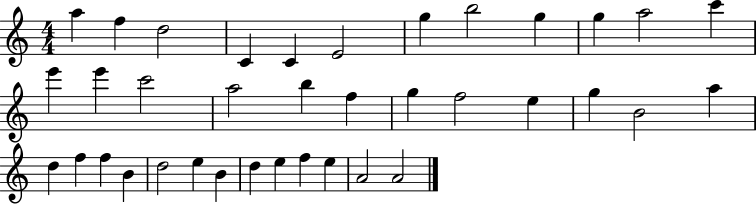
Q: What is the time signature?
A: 4/4